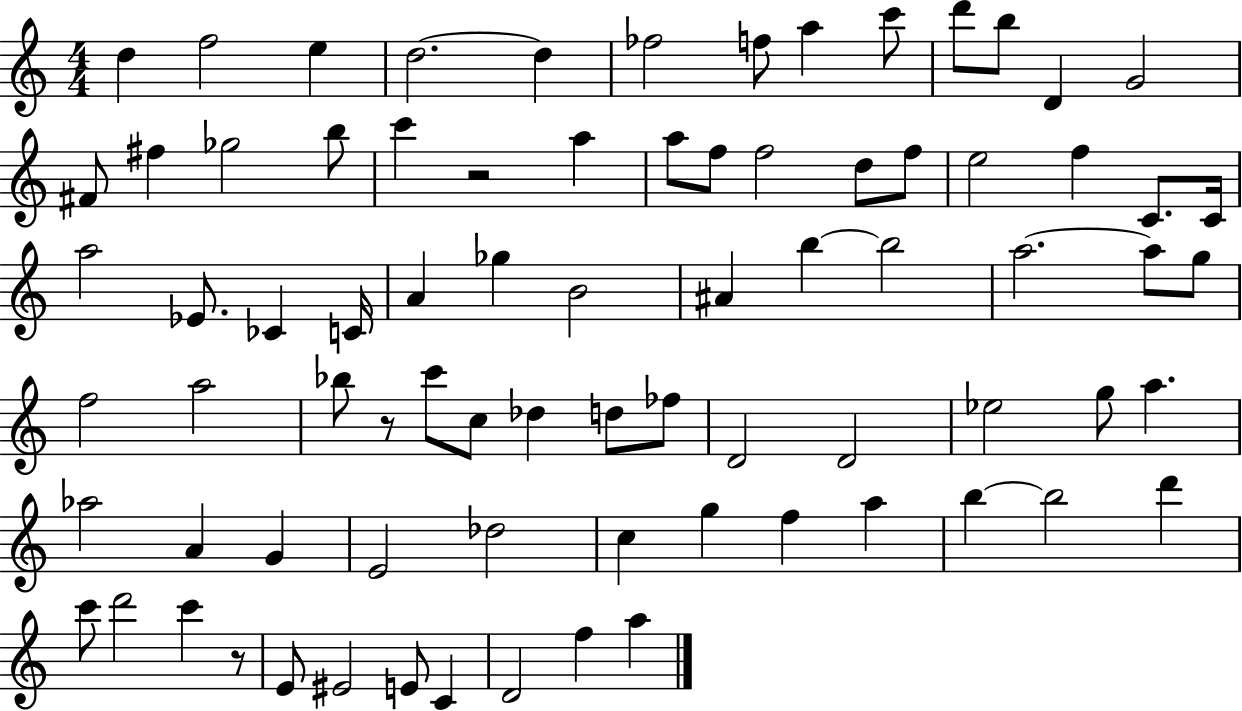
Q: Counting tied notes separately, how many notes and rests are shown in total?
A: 79